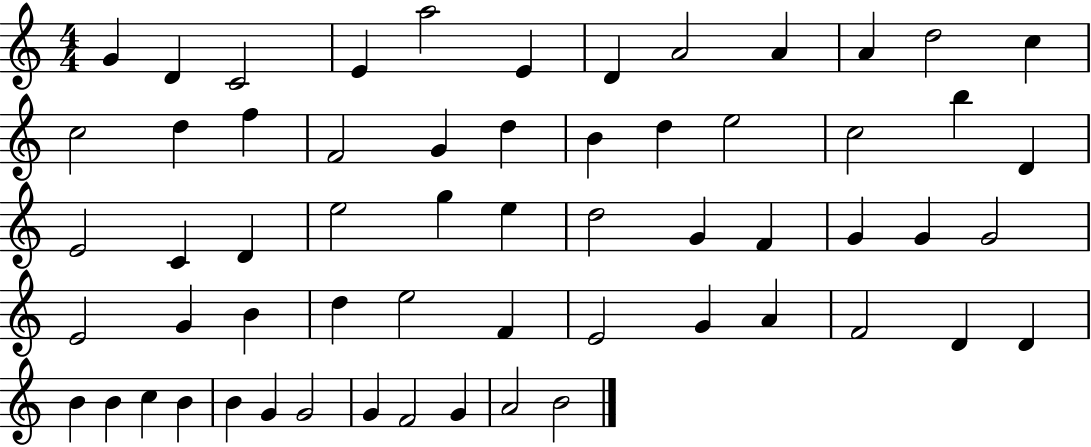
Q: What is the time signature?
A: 4/4